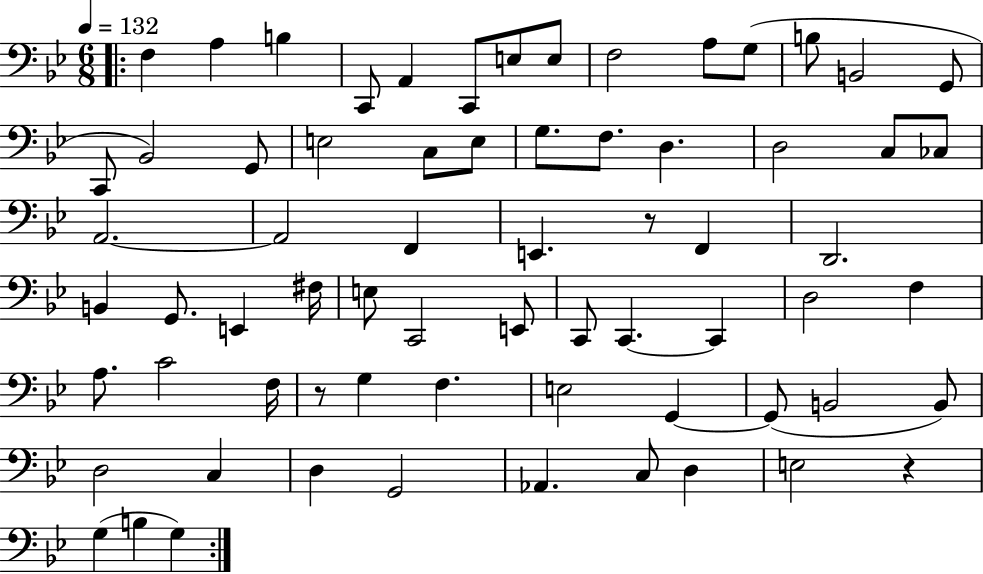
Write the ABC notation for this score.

X:1
T:
M:6/8
L:1/8
Q:1/4=132
K:Bb clef=bass
|: F,2 A,2 =B,2 | C,, A,,2 C,, =E, =E, | F,4 A, (G, | =B, =B,,4 G,, |
C,, B,,4) G,, | =E,4 C, =E, | G,3/2 F,3/2 D,3 | D,4 C, _C, |
A,,6- | A,,4 F,,2 | =E,,3 z F,,2 | D,,6 |
=B,,2 G,,3/2 =E,,2 ^F,/2 | =E, C,,4 =E,, | C,, C,,3- C,,2 | D,4 F,2 |
A,3/2 C4 F,/2 | z G,2 F,3 | =E,4 G,,2- | (G,, =B,,4 =B,,) |
D,4 C,2 | D,2 G,,4 | _A,,3 C, D,2 | =E,4 z2 |
(G,2 =B,2 G,2) :|